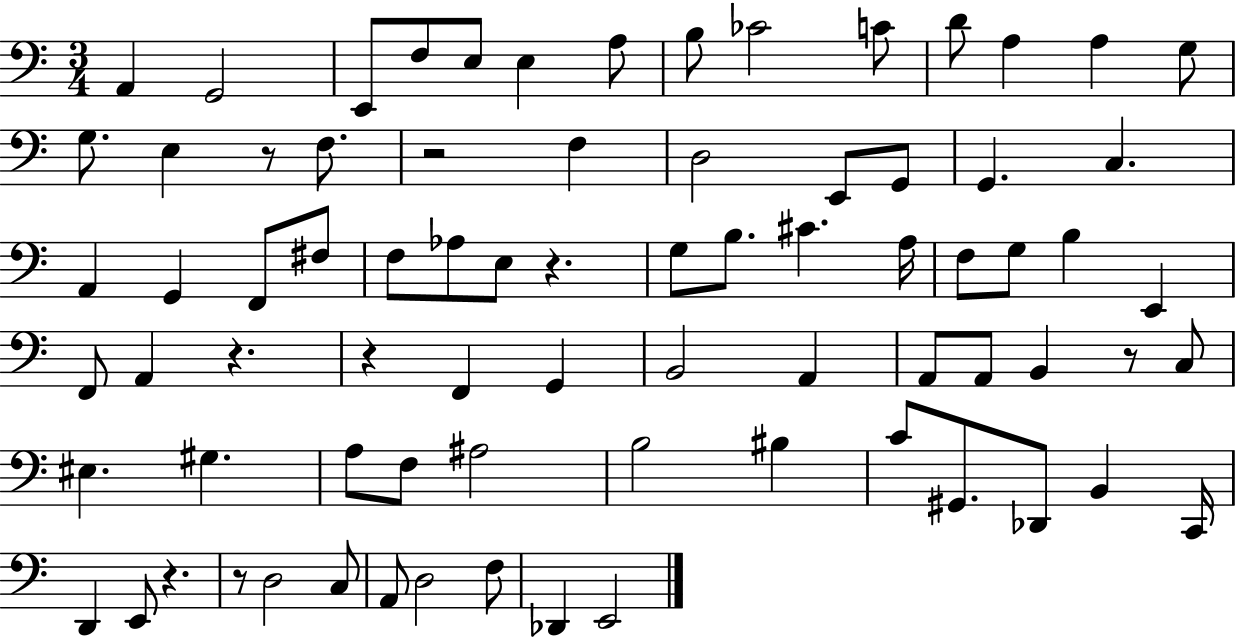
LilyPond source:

{
  \clef bass
  \numericTimeSignature
  \time 3/4
  \key c \major
  a,4 g,2 | e,8 f8 e8 e4 a8 | b8 ces'2 c'8 | d'8 a4 a4 g8 | \break g8. e4 r8 f8. | r2 f4 | d2 e,8 g,8 | g,4. c4. | \break a,4 g,4 f,8 fis8 | f8 aes8 e8 r4. | g8 b8. cis'4. a16 | f8 g8 b4 e,4 | \break f,8 a,4 r4. | r4 f,4 g,4 | b,2 a,4 | a,8 a,8 b,4 r8 c8 | \break eis4. gis4. | a8 f8 ais2 | b2 bis4 | c'8 gis,8. des,8 b,4 c,16 | \break d,4 e,8 r4. | r8 d2 c8 | a,8 d2 f8 | des,4 e,2 | \break \bar "|."
}